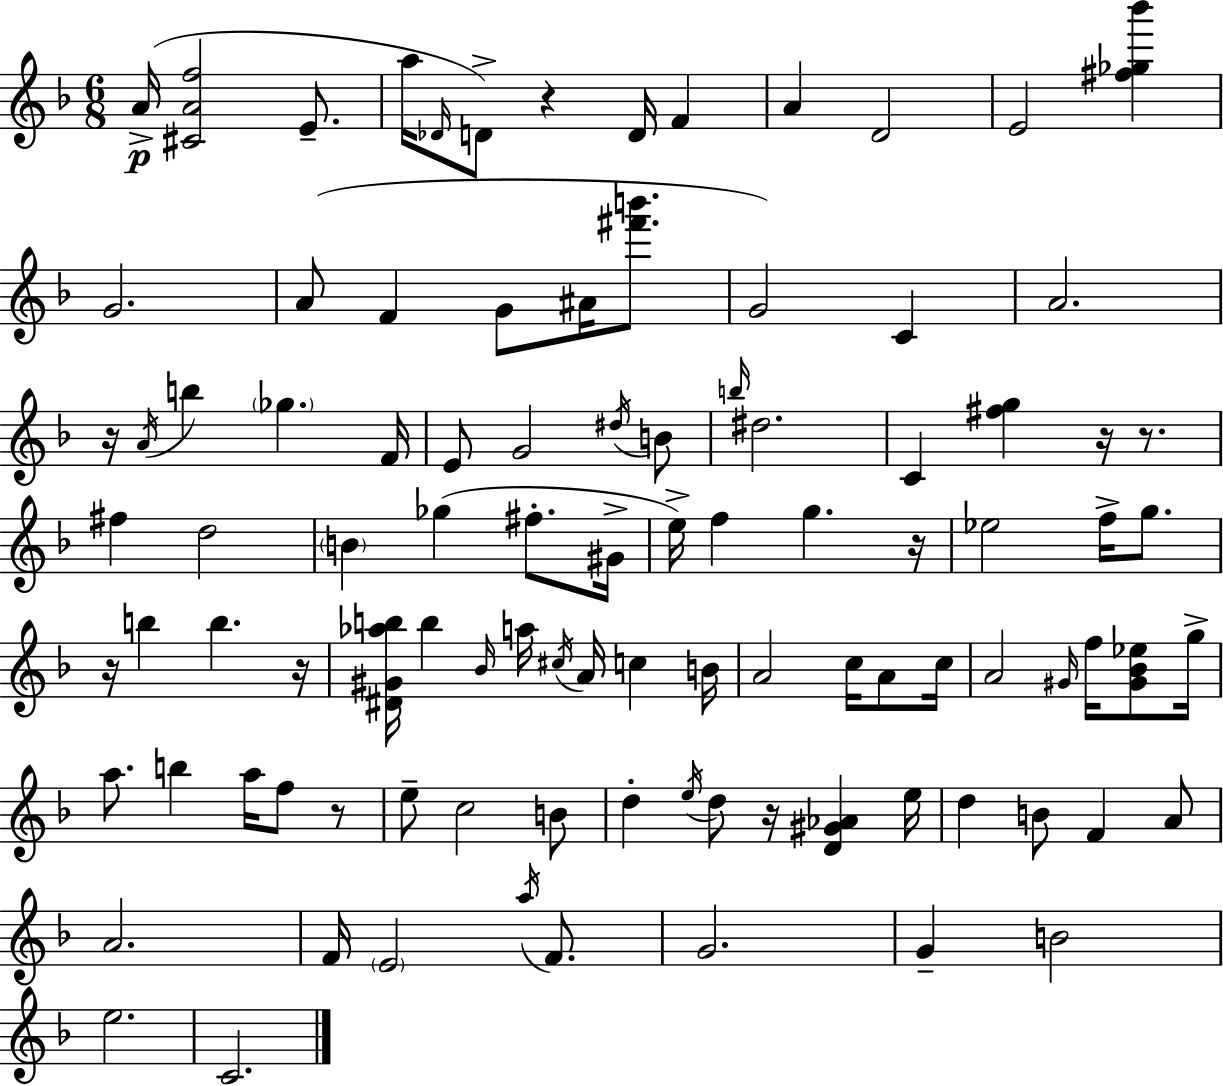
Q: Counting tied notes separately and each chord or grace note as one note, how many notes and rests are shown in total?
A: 99